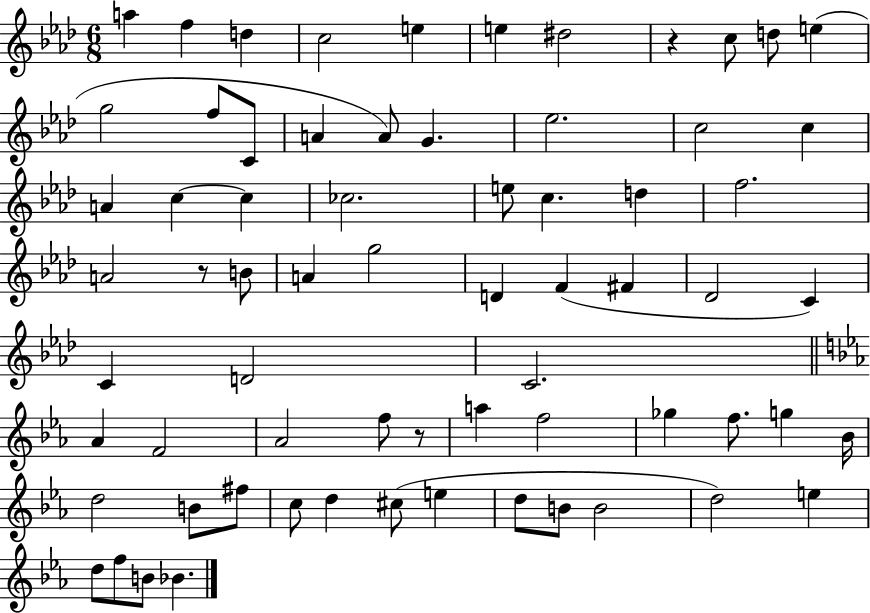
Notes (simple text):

A5/q F5/q D5/q C5/h E5/q E5/q D#5/h R/q C5/e D5/e E5/q G5/h F5/e C4/e A4/q A4/e G4/q. Eb5/h. C5/h C5/q A4/q C5/q C5/q Cb5/h. E5/e C5/q. D5/q F5/h. A4/h R/e B4/e A4/q G5/h D4/q F4/q F#4/q Db4/h C4/q C4/q D4/h C4/h. Ab4/q F4/h Ab4/h F5/e R/e A5/q F5/h Gb5/q F5/e. G5/q Bb4/s D5/h B4/e F#5/e C5/e D5/q C#5/e E5/q D5/e B4/e B4/h D5/h E5/q D5/e F5/e B4/e Bb4/q.